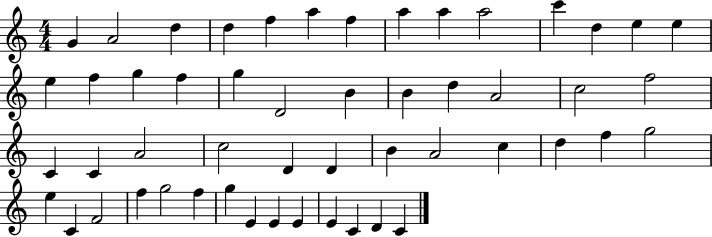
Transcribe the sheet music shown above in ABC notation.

X:1
T:
M:4/4
L:1/8
K:C
G2 A4 d2 | d2 f2 a2 f2 | a2 a2 a4 | c'2 d2 e2 e2 |
e2 f2 g2 f2 | g2 D4 B2 | B2 d2 A4 | c4 f4 |
C2 C2 A4 | c4 D2 D2 | B2 A4 c2 | d2 f2 g4 |
e2 C2 F4 | f2 g4 f2 | g2 E2 E2 E2 | E2 C2 D2 C2 |]